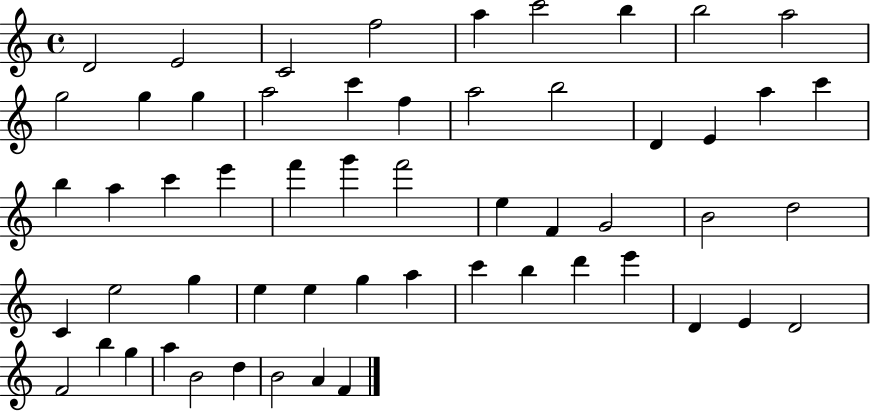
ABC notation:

X:1
T:
M:C
L:1/8
K:C
D4 E4 | C4 f4 | a2 c'4 b2 | b4 a4 |
g4 g2 g2 | a4 c'2 f2 | a4 b4 | D2 E2 a2 c'2 |
b2 a2 c'2 e'2 | f'2 g'2 f'4 | e2 F2 G4 | B4 d4 |
C2 e4 g2 | e2 e2 g2 a2 | c'2 b2 d'2 e'2 | D2 E2 D4 |
F4 b2 g2 | a2 B4 d2 | B4 A2 F2 |]